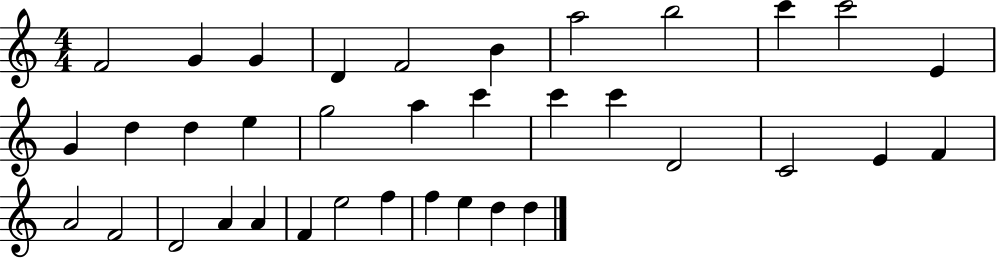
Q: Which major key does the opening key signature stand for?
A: C major